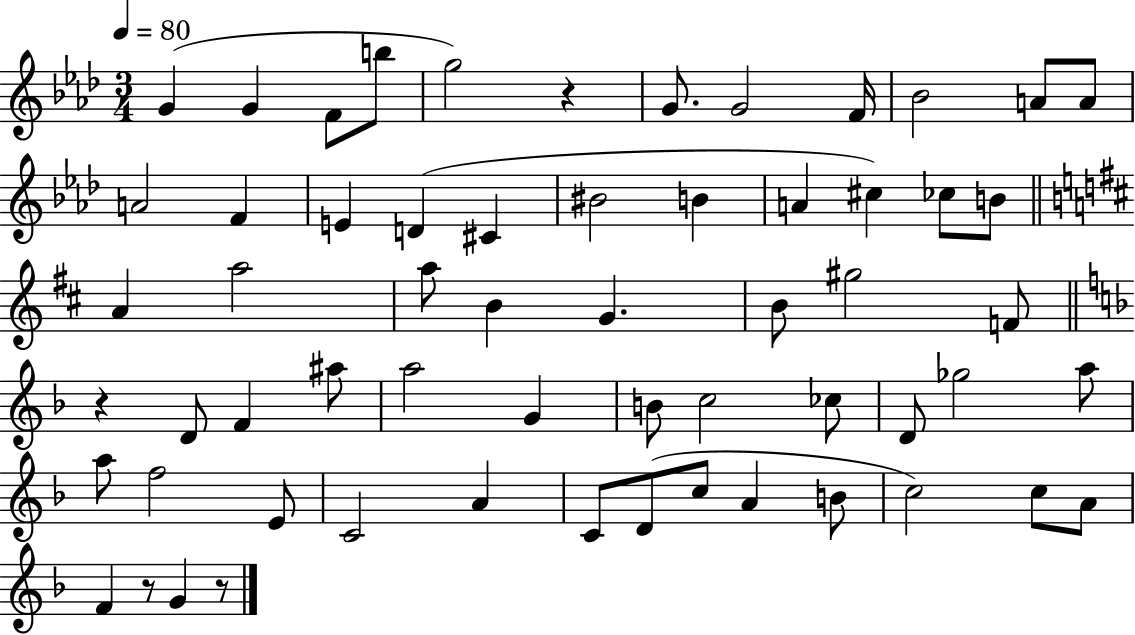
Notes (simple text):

G4/q G4/q F4/e B5/e G5/h R/q G4/e. G4/h F4/s Bb4/h A4/e A4/e A4/h F4/q E4/q D4/q C#4/q B#4/h B4/q A4/q C#5/q Cb5/e B4/e A4/q A5/h A5/e B4/q G4/q. B4/e G#5/h F4/e R/q D4/e F4/q A#5/e A5/h G4/q B4/e C5/h Cb5/e D4/e Gb5/h A5/e A5/e F5/h E4/e C4/h A4/q C4/e D4/e C5/e A4/q B4/e C5/h C5/e A4/e F4/q R/e G4/q R/e